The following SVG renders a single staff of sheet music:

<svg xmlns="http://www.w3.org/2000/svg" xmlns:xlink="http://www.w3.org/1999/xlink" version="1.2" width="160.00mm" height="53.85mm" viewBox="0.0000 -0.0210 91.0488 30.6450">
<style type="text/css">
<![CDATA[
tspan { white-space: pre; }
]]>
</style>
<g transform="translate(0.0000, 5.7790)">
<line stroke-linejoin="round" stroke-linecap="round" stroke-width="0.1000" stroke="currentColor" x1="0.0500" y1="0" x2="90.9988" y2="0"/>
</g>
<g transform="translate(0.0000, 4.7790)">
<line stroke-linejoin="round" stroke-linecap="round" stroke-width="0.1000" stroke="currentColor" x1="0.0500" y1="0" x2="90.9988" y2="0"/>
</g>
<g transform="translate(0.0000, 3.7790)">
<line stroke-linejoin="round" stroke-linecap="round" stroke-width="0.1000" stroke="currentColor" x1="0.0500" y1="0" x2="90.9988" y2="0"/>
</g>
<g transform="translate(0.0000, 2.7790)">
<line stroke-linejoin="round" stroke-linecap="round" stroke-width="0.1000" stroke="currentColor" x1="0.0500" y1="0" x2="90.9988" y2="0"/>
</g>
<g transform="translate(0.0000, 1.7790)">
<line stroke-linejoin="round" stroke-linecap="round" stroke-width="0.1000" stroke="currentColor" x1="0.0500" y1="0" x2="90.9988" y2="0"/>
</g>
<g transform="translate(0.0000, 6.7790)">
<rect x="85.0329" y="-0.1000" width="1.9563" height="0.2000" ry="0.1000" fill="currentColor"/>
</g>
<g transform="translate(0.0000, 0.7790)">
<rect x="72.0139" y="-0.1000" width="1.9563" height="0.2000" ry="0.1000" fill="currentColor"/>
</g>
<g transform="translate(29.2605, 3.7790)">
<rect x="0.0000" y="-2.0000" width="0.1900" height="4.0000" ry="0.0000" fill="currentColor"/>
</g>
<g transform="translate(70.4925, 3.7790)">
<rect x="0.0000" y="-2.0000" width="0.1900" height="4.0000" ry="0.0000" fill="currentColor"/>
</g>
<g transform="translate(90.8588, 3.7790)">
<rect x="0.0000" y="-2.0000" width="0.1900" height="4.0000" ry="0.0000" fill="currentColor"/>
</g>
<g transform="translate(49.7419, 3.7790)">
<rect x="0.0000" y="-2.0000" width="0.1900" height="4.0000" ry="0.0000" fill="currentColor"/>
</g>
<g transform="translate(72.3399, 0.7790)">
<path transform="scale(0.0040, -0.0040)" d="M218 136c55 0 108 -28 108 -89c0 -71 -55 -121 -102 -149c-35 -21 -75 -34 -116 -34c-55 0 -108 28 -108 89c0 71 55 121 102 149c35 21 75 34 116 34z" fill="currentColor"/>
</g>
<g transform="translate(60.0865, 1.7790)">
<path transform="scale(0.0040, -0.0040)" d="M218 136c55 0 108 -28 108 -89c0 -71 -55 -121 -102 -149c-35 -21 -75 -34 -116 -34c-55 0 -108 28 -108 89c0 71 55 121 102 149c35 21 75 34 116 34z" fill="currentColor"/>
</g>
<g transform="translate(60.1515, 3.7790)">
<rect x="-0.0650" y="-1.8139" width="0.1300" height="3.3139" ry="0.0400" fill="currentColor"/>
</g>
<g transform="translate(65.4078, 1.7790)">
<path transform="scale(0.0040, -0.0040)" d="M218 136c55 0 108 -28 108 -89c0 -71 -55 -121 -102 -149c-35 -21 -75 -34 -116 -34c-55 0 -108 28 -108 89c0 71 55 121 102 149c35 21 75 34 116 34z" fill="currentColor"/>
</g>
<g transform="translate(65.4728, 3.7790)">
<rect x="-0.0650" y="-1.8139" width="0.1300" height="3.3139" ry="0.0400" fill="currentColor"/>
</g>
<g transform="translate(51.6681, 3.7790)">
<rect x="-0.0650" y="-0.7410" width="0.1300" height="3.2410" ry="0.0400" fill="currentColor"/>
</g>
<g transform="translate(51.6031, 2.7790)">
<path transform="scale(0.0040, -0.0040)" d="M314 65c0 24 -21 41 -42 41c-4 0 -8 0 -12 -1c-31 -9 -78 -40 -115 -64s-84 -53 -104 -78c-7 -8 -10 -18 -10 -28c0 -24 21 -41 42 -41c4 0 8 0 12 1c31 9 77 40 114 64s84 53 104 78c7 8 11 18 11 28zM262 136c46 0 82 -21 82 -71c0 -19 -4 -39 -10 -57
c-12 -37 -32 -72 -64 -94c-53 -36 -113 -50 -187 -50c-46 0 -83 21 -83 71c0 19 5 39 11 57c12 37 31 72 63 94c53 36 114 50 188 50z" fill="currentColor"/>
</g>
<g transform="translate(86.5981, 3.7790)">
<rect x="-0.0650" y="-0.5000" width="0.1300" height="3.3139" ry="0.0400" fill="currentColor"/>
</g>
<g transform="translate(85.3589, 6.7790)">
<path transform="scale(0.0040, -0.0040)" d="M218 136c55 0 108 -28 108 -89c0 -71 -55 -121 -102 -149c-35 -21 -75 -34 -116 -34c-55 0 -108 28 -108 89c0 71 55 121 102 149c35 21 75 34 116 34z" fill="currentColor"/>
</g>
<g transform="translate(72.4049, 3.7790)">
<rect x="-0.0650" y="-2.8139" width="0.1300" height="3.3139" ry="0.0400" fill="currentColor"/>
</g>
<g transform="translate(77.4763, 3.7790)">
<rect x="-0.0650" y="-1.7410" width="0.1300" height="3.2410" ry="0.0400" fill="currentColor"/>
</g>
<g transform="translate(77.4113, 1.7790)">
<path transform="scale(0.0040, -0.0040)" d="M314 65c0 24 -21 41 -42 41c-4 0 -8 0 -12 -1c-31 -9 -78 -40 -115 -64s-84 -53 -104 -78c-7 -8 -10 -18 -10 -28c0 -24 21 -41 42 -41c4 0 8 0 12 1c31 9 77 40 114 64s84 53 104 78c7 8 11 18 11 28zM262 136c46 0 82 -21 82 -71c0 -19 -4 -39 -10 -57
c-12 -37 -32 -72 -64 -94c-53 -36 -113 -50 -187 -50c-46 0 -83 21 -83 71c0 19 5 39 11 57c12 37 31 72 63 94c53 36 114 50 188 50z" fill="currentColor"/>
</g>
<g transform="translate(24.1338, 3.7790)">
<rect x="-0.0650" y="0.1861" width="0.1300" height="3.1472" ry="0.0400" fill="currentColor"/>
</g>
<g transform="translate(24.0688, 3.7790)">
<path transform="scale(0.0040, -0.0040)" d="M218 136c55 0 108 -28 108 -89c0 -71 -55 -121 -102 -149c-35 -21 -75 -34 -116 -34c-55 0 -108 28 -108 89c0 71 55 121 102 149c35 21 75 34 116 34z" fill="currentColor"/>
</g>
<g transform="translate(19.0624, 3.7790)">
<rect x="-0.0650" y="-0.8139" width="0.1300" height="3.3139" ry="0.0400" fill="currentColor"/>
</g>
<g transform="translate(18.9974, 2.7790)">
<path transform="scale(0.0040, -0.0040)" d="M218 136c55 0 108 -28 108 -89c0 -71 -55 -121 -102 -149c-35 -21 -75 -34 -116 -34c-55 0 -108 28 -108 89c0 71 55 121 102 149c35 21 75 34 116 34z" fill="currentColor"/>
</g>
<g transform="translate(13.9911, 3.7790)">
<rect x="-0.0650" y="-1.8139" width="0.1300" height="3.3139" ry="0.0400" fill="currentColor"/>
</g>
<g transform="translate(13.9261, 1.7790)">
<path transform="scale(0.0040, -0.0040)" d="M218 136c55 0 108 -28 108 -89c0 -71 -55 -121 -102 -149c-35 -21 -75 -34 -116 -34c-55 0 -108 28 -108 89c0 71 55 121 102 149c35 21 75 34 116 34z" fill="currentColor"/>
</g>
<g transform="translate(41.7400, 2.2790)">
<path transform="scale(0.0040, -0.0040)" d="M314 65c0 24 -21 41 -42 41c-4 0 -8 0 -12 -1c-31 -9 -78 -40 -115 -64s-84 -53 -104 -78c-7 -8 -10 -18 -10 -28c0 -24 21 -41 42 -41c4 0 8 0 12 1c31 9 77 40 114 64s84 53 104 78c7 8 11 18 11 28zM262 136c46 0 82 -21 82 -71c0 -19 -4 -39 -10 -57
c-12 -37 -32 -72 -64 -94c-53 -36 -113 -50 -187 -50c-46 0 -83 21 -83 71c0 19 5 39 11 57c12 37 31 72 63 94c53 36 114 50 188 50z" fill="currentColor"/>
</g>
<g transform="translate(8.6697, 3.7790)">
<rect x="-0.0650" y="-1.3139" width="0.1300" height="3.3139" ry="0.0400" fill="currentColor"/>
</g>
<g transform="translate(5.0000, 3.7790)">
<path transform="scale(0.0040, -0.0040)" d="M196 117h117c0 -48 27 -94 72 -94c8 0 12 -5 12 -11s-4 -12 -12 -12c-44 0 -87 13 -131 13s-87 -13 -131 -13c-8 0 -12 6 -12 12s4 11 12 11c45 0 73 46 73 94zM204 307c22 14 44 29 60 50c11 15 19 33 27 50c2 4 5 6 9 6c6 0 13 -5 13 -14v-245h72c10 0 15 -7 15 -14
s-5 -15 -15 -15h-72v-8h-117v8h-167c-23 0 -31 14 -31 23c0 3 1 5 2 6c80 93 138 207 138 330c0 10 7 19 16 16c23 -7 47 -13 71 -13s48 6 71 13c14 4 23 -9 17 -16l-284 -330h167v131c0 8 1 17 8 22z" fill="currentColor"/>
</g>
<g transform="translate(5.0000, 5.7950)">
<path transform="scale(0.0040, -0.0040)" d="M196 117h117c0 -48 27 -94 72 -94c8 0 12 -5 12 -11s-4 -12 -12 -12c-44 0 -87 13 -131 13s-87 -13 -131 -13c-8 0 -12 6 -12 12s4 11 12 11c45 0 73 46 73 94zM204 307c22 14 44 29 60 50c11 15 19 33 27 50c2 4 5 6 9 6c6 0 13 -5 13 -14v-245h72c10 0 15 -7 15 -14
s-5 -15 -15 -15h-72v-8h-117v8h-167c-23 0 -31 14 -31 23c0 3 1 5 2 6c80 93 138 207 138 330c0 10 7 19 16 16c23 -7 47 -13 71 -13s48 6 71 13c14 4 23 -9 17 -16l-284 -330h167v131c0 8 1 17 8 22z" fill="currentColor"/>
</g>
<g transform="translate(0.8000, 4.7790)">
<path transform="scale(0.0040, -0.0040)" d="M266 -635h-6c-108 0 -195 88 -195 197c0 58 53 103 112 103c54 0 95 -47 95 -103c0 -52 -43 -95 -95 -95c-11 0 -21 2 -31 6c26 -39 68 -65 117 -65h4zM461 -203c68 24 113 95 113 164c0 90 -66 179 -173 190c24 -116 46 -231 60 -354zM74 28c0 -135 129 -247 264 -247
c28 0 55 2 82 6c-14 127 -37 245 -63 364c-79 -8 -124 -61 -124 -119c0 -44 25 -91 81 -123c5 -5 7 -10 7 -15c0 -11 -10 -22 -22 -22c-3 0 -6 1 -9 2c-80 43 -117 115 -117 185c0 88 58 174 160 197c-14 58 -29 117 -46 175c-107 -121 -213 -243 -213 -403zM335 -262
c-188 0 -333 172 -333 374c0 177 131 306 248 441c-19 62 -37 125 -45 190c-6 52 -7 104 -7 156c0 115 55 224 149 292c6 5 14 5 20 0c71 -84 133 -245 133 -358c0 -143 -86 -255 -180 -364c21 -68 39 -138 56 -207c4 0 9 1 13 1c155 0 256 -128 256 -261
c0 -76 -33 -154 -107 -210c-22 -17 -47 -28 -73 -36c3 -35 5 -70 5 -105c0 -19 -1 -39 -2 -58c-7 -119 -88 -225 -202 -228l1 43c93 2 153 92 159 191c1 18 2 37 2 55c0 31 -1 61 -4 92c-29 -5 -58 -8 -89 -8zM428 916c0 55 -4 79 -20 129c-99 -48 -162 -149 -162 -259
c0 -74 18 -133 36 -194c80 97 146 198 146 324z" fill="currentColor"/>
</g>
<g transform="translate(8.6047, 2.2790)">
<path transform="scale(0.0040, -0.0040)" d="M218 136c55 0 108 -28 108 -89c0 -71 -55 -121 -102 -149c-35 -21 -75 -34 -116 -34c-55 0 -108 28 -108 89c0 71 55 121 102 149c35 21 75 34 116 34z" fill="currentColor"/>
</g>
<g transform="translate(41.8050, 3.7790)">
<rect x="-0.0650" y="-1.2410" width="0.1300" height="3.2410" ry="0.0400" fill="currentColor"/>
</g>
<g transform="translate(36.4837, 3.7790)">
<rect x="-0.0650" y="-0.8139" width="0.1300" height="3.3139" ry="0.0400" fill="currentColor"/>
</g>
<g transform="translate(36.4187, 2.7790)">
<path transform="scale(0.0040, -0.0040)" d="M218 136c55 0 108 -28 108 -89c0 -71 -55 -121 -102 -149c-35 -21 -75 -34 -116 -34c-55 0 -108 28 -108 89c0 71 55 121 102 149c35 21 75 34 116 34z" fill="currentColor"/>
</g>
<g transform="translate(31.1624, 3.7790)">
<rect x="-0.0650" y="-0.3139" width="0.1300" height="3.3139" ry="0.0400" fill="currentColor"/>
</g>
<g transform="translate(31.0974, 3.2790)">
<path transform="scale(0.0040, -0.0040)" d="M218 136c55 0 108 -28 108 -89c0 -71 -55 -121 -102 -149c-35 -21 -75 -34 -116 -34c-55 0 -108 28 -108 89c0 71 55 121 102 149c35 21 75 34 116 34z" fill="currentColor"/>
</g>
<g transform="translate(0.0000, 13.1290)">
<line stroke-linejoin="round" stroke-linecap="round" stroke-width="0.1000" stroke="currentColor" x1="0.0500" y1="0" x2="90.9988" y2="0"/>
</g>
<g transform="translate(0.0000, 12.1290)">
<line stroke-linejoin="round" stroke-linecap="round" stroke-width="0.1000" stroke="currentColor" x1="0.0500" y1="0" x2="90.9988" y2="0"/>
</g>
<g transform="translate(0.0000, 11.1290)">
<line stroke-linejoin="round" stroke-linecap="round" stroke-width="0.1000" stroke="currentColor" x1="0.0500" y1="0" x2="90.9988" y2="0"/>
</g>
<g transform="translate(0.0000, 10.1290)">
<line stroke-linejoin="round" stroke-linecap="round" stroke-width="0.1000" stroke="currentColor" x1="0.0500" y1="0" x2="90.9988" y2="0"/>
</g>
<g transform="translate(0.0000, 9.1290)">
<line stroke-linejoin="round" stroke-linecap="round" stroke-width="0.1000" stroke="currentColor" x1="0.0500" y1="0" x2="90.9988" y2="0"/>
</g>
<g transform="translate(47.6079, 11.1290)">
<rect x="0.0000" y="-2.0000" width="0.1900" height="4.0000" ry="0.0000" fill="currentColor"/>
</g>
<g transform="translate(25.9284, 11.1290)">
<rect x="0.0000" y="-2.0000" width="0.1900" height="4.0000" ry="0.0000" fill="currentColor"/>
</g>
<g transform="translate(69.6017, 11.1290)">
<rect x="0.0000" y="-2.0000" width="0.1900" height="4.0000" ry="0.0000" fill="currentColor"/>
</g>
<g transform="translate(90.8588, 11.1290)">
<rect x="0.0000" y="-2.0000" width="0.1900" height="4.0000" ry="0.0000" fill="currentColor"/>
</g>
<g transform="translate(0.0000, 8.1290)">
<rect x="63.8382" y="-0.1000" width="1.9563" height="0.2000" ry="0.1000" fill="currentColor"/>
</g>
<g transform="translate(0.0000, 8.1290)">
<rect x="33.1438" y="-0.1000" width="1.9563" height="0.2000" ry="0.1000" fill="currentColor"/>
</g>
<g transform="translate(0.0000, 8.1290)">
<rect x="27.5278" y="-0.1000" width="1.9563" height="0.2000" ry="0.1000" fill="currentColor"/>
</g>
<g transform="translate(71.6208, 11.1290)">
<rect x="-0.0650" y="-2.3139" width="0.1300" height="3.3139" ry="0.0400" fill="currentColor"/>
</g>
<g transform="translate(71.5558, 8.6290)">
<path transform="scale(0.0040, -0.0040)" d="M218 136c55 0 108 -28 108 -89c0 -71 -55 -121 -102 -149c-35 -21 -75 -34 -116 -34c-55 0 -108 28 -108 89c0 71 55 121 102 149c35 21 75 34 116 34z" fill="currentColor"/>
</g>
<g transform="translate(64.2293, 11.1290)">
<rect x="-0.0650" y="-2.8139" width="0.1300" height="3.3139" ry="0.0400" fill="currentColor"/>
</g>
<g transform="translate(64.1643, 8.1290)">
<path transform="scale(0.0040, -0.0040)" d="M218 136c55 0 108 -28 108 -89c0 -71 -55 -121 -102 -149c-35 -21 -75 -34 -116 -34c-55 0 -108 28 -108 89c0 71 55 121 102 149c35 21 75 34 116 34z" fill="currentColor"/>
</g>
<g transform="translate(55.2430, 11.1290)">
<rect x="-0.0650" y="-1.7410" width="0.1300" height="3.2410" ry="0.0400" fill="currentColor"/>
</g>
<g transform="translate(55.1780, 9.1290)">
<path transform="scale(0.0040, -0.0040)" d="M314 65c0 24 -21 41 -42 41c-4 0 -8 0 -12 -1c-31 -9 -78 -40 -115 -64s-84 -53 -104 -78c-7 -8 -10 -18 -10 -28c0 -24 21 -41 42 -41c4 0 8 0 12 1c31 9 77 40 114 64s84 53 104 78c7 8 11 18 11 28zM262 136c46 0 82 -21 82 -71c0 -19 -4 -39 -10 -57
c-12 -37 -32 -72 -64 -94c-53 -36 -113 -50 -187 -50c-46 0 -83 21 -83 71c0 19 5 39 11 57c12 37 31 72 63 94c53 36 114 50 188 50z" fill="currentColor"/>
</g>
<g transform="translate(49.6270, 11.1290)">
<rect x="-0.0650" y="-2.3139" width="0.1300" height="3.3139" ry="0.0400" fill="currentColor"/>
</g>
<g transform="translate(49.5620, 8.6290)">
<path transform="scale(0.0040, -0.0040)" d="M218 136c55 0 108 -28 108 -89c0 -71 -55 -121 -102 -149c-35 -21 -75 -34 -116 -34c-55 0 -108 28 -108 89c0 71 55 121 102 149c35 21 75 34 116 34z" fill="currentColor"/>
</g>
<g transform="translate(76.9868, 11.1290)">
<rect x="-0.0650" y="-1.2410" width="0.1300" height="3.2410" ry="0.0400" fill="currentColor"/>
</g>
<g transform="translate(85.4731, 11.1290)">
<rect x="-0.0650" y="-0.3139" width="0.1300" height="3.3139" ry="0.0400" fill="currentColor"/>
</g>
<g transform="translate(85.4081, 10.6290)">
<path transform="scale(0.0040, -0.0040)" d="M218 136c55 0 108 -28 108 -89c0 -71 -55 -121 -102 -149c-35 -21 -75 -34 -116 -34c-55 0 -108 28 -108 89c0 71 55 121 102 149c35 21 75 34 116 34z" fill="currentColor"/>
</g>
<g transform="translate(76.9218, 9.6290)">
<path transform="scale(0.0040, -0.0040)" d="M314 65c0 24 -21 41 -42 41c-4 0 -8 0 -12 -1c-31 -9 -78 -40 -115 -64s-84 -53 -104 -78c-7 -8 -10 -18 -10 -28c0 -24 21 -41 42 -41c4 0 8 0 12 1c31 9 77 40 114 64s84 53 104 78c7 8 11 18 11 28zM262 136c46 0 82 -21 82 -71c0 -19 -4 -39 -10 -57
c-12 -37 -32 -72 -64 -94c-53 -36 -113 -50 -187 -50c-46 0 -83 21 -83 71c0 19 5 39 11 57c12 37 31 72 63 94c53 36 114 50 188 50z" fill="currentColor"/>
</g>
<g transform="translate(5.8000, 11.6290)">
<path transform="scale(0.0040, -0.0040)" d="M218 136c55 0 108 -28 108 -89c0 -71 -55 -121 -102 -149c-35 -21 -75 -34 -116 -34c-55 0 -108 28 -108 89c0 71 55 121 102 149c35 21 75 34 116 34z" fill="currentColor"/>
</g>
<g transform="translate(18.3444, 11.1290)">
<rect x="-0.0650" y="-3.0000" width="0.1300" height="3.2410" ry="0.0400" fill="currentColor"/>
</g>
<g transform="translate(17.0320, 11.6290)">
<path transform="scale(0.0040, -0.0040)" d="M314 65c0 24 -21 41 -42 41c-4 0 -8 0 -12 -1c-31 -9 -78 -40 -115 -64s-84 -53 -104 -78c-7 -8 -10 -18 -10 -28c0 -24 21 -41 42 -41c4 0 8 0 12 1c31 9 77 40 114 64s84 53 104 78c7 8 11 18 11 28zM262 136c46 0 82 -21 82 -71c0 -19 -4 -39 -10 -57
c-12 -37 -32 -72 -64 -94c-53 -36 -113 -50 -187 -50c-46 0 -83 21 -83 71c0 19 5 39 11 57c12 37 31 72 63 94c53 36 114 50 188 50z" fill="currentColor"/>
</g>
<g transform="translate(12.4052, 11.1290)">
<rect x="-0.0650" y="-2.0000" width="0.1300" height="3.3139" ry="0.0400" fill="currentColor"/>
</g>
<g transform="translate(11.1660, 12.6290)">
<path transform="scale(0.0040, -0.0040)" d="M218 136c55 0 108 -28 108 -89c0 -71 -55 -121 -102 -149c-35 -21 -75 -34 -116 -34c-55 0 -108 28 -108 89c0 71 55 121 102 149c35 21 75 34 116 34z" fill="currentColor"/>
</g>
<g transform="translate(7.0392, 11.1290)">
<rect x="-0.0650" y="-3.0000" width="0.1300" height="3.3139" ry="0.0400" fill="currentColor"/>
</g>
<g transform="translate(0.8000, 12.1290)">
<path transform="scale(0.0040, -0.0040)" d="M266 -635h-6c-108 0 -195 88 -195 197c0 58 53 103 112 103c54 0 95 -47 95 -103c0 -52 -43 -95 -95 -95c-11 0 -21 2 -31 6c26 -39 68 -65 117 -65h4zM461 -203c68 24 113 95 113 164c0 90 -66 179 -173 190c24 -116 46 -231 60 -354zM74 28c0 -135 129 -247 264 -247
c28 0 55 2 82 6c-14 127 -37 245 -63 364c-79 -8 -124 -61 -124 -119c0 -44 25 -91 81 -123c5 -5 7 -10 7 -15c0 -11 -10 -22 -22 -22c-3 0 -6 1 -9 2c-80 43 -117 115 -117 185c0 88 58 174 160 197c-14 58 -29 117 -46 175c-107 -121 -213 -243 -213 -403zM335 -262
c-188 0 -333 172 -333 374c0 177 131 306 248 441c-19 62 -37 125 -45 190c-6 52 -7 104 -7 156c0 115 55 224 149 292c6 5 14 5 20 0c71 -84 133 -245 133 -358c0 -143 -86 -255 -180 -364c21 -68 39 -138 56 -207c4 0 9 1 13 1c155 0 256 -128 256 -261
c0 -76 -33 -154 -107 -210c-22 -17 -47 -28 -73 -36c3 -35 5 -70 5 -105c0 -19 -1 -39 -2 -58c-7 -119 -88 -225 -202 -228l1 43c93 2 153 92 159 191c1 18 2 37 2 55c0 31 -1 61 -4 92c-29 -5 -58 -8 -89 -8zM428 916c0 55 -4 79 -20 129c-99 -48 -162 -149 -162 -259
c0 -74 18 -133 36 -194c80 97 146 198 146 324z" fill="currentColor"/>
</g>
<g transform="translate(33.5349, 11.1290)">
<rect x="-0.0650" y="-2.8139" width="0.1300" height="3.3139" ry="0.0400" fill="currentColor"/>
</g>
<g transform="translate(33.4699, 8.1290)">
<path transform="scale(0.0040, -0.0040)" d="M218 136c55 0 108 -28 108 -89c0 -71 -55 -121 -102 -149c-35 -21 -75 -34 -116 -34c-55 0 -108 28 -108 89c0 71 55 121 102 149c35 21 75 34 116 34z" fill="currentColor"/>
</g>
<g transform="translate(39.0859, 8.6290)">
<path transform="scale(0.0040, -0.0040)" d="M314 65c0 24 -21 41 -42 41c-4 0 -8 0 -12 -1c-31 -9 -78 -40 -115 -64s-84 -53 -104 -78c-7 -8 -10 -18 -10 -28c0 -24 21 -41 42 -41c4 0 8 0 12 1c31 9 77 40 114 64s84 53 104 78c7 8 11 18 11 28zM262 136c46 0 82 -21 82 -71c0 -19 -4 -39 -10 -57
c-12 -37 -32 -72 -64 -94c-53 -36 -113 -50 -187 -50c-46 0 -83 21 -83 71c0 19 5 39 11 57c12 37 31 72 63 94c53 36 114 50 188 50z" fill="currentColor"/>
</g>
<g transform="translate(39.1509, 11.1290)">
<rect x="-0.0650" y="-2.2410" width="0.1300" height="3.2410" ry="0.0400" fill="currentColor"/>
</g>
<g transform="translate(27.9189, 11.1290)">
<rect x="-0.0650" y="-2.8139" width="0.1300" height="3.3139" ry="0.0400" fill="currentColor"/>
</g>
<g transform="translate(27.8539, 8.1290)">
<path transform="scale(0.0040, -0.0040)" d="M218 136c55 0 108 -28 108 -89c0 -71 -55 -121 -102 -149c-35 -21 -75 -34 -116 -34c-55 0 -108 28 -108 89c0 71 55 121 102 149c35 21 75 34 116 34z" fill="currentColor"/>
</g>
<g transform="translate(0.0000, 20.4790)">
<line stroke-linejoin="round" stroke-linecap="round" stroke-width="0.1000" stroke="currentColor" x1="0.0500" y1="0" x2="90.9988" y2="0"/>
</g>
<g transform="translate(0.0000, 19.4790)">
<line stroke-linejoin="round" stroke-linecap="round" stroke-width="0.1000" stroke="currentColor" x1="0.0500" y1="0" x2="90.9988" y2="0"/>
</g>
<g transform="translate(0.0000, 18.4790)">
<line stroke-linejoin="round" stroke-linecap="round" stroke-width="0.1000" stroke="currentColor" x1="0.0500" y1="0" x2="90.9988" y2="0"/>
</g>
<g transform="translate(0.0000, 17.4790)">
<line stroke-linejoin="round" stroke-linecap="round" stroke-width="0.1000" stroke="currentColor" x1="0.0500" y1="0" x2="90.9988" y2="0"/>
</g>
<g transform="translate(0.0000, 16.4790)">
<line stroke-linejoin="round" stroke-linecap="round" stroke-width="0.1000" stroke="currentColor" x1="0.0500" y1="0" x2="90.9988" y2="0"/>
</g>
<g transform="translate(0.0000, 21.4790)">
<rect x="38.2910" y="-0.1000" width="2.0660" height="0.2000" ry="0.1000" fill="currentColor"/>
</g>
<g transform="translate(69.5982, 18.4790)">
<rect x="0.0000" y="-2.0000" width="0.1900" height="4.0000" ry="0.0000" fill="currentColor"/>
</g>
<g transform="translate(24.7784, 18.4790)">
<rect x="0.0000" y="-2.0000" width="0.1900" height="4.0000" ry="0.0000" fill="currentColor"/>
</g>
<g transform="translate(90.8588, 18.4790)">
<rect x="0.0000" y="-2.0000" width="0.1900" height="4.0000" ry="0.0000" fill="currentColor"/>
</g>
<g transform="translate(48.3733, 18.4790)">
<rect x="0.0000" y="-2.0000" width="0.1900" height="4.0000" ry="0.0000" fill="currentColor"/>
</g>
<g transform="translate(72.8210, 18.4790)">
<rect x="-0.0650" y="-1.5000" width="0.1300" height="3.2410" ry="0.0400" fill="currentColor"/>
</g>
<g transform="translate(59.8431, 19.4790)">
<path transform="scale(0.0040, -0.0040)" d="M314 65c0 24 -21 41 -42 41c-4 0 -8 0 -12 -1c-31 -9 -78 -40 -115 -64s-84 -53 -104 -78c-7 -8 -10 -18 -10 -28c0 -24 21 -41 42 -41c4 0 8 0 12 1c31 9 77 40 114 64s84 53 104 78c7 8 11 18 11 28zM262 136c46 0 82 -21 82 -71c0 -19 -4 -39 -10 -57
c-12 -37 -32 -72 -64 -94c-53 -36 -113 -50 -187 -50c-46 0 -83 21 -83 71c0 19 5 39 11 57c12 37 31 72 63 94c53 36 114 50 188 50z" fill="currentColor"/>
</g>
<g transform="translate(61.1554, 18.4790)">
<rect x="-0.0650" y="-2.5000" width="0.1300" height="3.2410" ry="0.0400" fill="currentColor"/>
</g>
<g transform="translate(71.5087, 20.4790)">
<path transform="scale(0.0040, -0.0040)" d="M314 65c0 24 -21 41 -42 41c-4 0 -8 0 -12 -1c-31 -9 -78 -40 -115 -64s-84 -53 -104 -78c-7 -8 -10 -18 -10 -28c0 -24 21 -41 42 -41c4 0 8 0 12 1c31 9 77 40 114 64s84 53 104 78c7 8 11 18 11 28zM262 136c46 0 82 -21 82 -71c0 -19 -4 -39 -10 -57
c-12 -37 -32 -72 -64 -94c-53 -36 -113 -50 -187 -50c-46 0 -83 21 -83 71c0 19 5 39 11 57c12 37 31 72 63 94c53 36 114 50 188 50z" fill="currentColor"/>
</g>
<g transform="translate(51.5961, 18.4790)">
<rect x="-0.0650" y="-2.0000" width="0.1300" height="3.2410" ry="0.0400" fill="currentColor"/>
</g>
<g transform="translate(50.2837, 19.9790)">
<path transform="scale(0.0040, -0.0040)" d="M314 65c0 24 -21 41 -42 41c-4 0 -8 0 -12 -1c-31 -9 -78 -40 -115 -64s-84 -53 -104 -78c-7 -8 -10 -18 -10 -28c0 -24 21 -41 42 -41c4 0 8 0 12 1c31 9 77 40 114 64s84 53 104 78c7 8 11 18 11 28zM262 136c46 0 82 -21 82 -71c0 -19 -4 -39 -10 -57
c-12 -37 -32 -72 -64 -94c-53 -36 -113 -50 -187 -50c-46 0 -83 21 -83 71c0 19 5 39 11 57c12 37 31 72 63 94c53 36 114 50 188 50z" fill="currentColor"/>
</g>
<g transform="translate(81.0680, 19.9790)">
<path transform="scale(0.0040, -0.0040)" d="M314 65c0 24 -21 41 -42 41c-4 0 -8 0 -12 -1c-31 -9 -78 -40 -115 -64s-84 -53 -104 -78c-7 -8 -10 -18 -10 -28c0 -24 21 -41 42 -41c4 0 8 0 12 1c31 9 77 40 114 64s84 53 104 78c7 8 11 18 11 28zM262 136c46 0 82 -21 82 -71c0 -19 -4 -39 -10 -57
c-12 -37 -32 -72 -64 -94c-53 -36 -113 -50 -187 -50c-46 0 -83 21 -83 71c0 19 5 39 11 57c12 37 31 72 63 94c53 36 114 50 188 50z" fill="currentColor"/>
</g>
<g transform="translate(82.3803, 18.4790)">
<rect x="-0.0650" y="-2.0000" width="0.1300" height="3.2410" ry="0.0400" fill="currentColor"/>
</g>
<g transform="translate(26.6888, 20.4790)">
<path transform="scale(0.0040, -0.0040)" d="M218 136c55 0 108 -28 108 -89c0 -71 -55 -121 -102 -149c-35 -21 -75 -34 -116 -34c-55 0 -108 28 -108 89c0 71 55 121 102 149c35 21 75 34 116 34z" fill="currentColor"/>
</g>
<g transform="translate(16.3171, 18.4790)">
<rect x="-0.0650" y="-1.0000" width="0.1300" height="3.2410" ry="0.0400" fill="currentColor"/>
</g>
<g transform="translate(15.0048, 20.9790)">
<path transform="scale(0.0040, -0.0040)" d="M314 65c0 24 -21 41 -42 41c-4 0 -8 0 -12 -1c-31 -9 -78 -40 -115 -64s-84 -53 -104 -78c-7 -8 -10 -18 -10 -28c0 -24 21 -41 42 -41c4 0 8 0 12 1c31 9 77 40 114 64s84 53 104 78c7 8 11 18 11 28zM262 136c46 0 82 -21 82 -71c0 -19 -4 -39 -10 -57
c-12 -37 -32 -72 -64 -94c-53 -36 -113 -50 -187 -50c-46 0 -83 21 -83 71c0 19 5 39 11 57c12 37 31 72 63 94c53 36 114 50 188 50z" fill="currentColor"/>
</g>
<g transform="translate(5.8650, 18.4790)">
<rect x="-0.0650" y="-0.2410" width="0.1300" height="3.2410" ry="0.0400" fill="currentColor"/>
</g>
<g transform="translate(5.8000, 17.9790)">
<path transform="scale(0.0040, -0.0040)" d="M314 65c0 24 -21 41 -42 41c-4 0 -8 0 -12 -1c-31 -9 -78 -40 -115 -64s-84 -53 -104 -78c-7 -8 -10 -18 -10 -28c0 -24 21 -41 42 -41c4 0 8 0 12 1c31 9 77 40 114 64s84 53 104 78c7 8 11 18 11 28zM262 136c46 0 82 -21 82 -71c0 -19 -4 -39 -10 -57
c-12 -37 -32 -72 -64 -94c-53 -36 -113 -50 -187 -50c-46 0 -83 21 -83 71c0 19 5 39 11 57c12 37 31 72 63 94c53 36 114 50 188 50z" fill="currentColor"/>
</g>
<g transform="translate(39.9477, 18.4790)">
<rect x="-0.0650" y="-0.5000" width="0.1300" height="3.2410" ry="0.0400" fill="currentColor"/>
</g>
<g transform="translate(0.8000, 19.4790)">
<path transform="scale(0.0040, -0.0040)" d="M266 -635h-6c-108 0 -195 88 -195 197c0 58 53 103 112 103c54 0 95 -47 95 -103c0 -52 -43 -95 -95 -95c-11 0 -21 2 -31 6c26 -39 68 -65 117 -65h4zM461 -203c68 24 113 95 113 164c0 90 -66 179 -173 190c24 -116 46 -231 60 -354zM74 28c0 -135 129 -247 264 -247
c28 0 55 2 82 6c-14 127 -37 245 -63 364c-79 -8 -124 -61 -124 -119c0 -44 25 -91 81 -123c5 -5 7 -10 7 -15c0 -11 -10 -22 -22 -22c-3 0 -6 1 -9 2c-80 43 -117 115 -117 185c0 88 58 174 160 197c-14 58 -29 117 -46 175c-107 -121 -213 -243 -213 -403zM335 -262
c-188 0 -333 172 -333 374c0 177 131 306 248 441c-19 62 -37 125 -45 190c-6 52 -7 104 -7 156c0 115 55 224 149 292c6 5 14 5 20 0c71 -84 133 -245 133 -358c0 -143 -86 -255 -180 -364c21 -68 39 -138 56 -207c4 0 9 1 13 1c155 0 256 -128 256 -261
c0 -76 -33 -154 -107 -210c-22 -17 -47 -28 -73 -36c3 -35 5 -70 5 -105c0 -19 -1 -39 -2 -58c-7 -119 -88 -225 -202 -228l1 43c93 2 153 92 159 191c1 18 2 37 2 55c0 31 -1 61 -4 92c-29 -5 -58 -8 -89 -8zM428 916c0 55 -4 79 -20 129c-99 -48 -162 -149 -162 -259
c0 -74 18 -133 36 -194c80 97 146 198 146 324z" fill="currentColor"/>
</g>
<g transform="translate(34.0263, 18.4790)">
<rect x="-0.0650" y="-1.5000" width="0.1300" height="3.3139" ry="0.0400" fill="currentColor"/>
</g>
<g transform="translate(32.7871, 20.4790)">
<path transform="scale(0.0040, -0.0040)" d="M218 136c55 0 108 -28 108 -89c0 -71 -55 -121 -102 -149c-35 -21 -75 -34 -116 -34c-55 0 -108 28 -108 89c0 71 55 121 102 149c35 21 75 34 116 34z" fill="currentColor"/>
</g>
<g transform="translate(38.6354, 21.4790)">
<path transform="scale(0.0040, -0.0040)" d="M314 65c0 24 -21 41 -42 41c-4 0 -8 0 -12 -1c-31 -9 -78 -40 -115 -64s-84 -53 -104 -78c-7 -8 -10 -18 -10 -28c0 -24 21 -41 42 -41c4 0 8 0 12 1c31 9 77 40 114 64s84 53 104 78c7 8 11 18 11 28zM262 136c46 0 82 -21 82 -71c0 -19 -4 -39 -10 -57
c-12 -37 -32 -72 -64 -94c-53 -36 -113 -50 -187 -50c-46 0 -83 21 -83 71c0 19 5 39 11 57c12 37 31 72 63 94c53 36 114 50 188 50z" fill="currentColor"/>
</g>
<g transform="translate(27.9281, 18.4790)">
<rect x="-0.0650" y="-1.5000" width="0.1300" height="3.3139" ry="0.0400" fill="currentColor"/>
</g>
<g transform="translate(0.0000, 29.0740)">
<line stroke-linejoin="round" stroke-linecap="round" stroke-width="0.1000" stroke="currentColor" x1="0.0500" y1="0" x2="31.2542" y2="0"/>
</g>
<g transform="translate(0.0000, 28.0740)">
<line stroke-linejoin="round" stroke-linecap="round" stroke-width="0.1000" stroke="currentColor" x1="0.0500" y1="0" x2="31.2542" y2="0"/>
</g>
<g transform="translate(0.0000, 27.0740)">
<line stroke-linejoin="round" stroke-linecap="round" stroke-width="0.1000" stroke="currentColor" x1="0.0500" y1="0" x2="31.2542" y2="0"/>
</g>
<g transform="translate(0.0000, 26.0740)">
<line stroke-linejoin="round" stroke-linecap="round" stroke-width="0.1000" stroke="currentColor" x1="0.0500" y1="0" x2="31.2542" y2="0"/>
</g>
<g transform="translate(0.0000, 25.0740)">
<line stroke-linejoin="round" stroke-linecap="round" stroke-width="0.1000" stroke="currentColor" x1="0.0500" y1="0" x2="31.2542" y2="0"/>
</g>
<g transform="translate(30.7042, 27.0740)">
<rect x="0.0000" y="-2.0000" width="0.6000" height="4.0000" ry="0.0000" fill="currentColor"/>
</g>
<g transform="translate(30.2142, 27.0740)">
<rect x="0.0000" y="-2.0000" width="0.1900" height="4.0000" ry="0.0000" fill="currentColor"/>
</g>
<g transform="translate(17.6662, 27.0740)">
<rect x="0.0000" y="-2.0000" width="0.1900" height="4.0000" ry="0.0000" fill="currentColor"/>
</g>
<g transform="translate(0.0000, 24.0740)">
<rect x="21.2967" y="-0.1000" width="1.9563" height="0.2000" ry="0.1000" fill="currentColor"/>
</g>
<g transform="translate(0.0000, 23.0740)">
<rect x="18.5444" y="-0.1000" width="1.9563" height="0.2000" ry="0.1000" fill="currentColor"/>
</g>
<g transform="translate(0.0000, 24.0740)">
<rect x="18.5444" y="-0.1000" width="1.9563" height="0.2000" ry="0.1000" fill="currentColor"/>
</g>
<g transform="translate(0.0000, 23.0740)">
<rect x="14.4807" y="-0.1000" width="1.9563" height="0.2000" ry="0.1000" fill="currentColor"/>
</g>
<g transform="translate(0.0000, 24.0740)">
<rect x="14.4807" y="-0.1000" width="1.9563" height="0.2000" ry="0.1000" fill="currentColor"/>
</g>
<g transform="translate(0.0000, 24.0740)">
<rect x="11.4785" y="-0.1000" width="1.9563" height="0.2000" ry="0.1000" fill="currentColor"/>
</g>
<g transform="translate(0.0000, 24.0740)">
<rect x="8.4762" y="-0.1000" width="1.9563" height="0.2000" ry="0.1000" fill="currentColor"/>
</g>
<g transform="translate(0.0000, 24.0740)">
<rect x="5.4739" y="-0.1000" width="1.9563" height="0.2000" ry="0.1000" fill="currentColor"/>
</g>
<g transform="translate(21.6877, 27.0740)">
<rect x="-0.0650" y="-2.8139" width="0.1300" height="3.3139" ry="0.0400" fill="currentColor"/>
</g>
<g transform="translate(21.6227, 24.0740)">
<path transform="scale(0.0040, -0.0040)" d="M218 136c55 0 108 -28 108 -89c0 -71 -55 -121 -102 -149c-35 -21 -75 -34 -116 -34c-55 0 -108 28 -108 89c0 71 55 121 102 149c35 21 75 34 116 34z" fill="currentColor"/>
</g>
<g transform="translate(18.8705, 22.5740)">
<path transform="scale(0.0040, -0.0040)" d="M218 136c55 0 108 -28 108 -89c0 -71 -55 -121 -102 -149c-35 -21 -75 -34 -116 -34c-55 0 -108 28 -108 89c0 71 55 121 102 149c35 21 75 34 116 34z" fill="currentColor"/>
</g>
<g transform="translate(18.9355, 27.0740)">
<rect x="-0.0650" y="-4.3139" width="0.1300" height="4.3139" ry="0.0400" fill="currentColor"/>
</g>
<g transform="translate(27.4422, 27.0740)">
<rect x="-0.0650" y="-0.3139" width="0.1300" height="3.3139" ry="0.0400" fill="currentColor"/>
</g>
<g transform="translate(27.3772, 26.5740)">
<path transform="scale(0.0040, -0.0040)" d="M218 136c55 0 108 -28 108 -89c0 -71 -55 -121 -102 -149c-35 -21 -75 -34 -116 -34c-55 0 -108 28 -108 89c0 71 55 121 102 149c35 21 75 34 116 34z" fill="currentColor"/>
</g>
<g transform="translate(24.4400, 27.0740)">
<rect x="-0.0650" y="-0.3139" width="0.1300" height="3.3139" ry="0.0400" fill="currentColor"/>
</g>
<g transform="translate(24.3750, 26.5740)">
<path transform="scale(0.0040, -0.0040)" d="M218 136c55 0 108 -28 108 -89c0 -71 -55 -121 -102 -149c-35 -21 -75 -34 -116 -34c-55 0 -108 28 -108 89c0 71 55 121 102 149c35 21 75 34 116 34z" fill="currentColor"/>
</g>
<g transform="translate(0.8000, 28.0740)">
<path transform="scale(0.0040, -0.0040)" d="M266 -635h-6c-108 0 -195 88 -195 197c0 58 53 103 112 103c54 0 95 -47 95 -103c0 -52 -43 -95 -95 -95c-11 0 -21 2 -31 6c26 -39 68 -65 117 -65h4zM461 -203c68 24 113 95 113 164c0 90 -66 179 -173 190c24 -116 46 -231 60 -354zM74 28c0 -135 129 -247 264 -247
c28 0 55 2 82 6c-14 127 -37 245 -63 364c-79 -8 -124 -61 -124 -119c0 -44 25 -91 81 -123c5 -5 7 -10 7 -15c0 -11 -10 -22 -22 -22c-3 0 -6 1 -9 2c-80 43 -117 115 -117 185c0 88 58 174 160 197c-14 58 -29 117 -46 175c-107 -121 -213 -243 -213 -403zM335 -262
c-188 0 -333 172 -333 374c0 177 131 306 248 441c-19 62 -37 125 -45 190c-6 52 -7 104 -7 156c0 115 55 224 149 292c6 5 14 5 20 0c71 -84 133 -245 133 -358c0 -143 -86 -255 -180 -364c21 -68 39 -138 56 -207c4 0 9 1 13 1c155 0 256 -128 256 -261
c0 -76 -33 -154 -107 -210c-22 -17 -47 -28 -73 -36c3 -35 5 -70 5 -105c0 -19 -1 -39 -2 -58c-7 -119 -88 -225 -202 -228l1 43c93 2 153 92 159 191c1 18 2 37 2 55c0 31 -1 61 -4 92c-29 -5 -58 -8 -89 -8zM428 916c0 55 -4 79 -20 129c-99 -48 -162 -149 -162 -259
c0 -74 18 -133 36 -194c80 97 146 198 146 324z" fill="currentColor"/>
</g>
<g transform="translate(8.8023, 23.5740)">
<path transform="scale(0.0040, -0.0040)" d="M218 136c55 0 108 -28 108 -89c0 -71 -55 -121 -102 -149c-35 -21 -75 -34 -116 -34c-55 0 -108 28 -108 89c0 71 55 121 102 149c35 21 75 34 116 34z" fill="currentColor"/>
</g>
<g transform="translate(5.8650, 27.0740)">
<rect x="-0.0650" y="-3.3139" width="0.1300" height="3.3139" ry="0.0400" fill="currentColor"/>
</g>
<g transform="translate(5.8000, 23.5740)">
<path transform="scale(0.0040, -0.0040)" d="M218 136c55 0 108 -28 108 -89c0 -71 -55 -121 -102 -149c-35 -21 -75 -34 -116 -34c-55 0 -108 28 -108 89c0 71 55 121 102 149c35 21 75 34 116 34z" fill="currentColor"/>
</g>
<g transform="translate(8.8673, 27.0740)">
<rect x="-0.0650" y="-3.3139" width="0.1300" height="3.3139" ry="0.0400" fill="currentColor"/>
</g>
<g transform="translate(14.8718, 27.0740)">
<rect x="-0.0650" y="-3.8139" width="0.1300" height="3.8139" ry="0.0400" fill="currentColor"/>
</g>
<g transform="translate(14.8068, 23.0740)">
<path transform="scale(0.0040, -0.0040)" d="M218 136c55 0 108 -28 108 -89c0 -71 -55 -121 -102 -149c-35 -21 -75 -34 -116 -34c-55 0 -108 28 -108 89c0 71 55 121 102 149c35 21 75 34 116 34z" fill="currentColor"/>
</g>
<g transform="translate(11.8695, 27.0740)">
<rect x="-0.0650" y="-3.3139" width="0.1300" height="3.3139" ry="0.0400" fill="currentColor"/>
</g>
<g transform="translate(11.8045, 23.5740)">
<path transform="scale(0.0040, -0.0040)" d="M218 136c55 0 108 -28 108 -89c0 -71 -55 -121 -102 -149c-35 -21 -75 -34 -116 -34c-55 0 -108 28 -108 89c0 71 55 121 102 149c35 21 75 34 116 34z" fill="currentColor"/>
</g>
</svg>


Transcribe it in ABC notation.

X:1
T:
M:4/4
L:1/8
K:C
e2 f2 d2 B2 | c2 d2 e4 | d4 f2 f2 | a2 f4 C2 |
A2 F2 A4 | a2 a2 g4 | g2 f4 a2 | g2 e4 c2 |
c4 D4 | E2 E2 C4 | F4 G4 | E4 F4 |
b2 b2 b2 c'2 | d'2 a2 c2 c2 |]